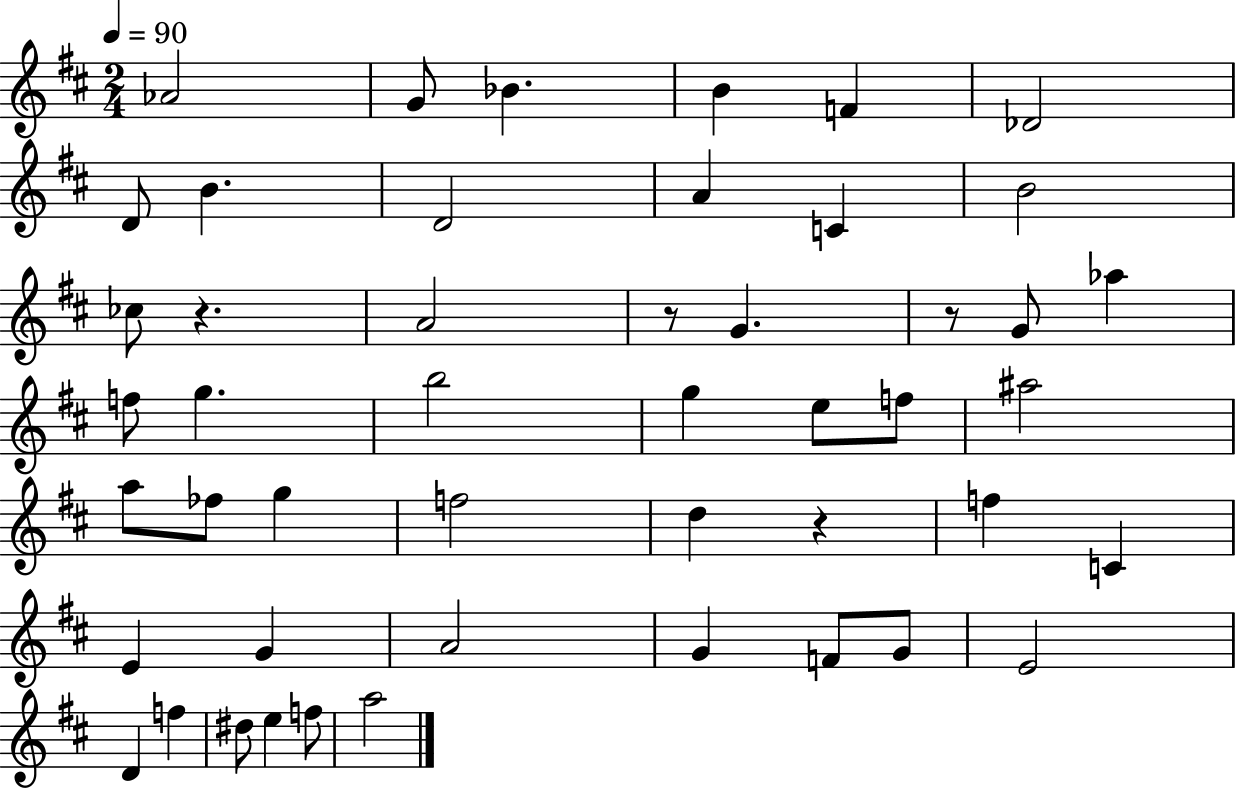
Ab4/h G4/e Bb4/q. B4/q F4/q Db4/h D4/e B4/q. D4/h A4/q C4/q B4/h Cb5/e R/q. A4/h R/e G4/q. R/e G4/e Ab5/q F5/e G5/q. B5/h G5/q E5/e F5/e A#5/h A5/e Fb5/e G5/q F5/h D5/q R/q F5/q C4/q E4/q G4/q A4/h G4/q F4/e G4/e E4/h D4/q F5/q D#5/e E5/q F5/e A5/h